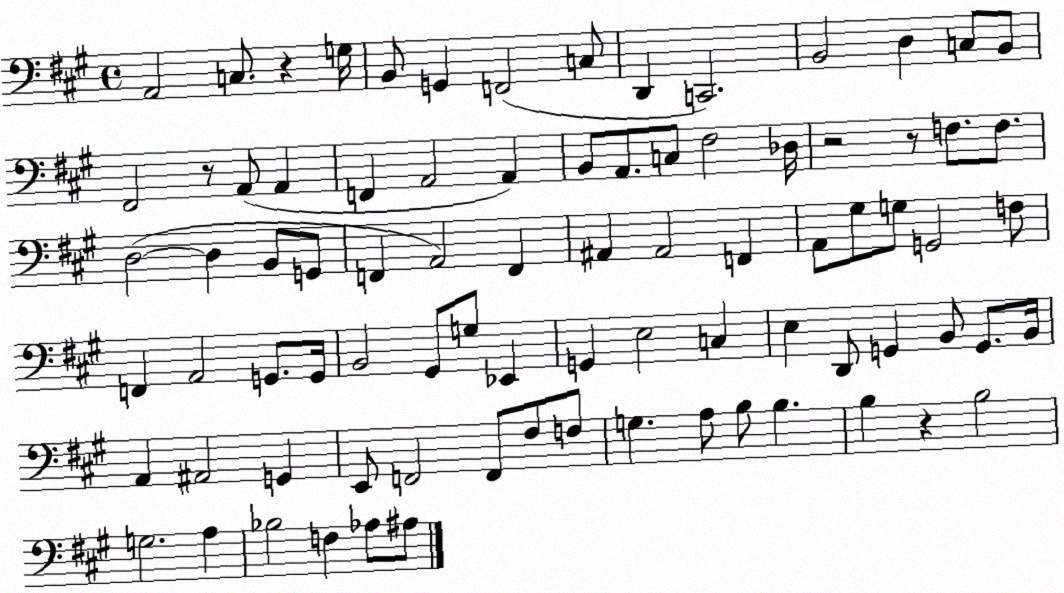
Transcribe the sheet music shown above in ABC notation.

X:1
T:
M:C
L:1/8
K:A clef=bass
A,,4 =C,3/2 z2 =G,/2 | B,, =G,,2 (=F,,4 =C, | D,,2 =C,,6) | B,,4 D,2 =C, B,, |
F,,4 z (A,, A,,2 | =F,,2 A,,4 A,,2) | B,, A,,3/2 =C, F,4 _D,/2 | z4 z =F,3/2 =F,3/2 |
(D,4- D,2 B,, =G,, | =F,,2 A,,4) =F,,2 | ^A,,2 ^A,,4 =F,,2 | A,, G, =G, =G,,4 =F, |
=F,,2 A,,4 =G,,3/2 =G,,/2 | B,,4 G,, =G, _E,,2 | =G,,2 E,4 =C,2 | E,2 D,, =G,,2 B,, =G,,3/2 B,,/2 |
A,,2 ^A,,4 =G,,2 | E,, =F,,4 =F,, ^F, =F, | =G,3 A, B, B,3 | B,2 z2 B,4 |
=G,6 A,2 | _B,4 =F,2 _A, ^A, |]